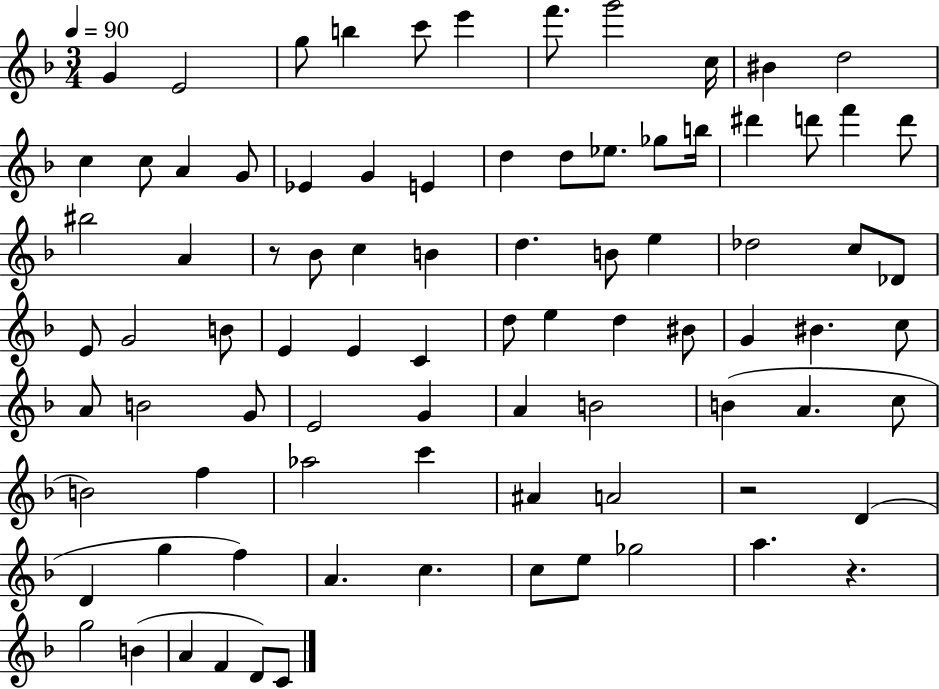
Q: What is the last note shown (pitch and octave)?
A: C4